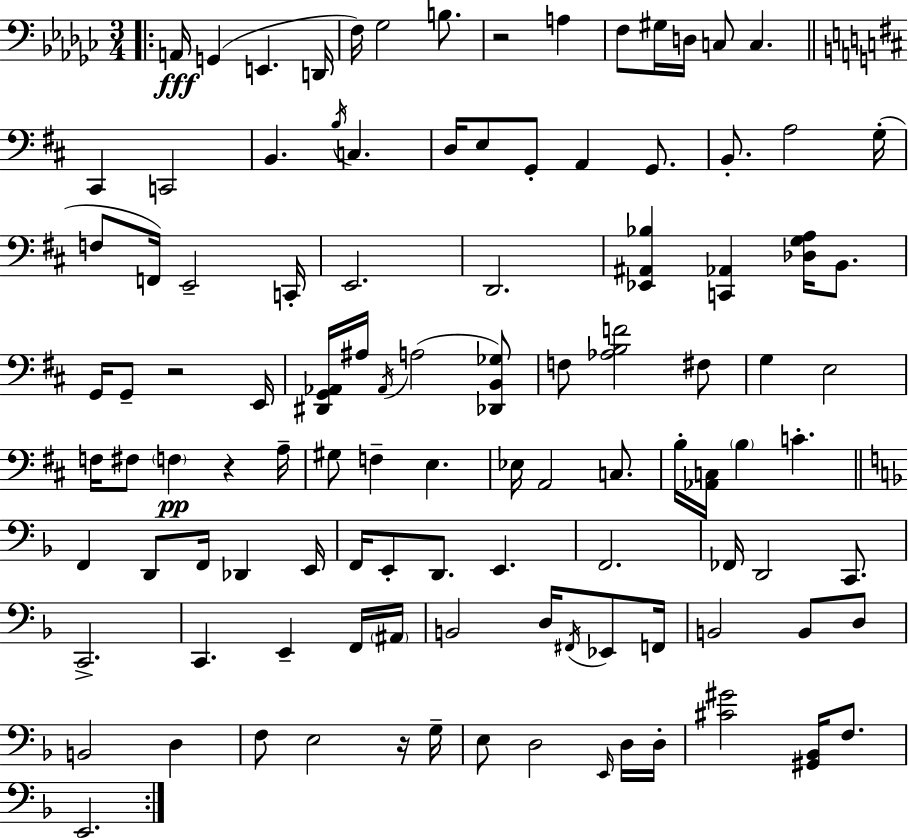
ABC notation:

X:1
T:
M:3/4
L:1/8
K:Ebm clef=bass
|: !fff!=A,,/2 (=G,,2 =E,,3 =D,,/2 | F,/2) G,4 =B,3/2 | z4 =A,2 | F, ^G,/2 =D,/2 =C, =C,3 ||
K:D clef=bass
C,,2 =C,,4 | B,,3 {/B,/2} =C,3 | D,/2 E, .G,, A,,2 G,,3/2 | .B,,3/2 A,4 (.G,/2 |
=F, =F,,/2) !tenuto!E,,4 .=C,,/2 | E,,6 | D,,6 | [_E,,^A,,_B,]2 [=C,,_A,,]2 [_D,G,=A,]/2 =B,,3/2 |
G,,/2 !tenuto!G,, z4 E,,/2 | [^D,,G,,_A,,]/2 ^A,/2 {/_A,,/2} (=A,4 [_D,,B,,_G,]) | =F, [_A,B,=F]4 ^F, | G,2 E,4 |
=F,/2 ^F, !pp!=F,2 z2 !tenuto!A,/2 | ^G, !tenuto!=F,2 E,3 | _E,/2 A,,4 =C,3/2 | .B,/2 [_A,,=C,]/2 B,2 .=C3 ||
K:F clef=bass
F,,2 D,, F,,/2 _D,,2 E,,/2 | F,,/2 .E,, D,,3/2 E,,3 | F,,6 | _F,,/2 D,,4 C,,3/2 |
!accent!C,,6 | C,,3 !tenuto!E,,2 F,,/2 ^A,,/2 | =B,,4 D,/2 {/^F,,/2} _E,, =F,,/2 | =B,,4 =B,, D, |
=B,,4 D,2 | F, E,4 z/2 !tenuto!G,/2 | E, D,4 {E,,/2} D,/2 .D,/2 | [^C^G]4 [^G,,B,,]/2 F,3/2 |
E,,6 :|